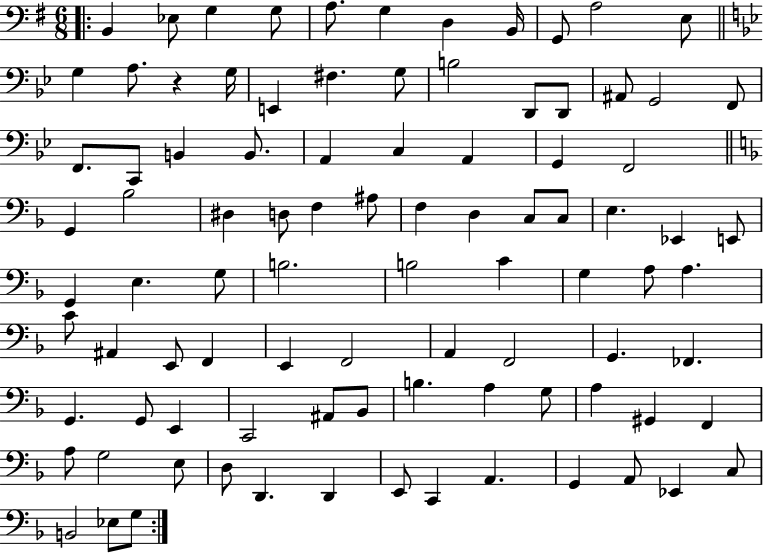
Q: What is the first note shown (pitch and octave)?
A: B2